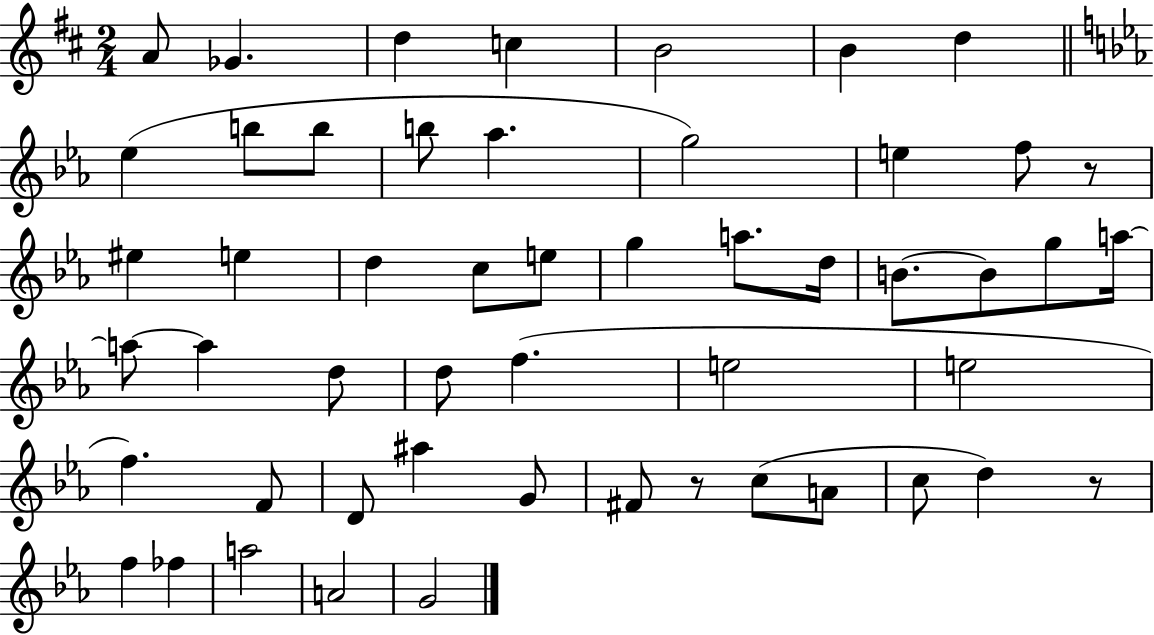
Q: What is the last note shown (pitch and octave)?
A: G4